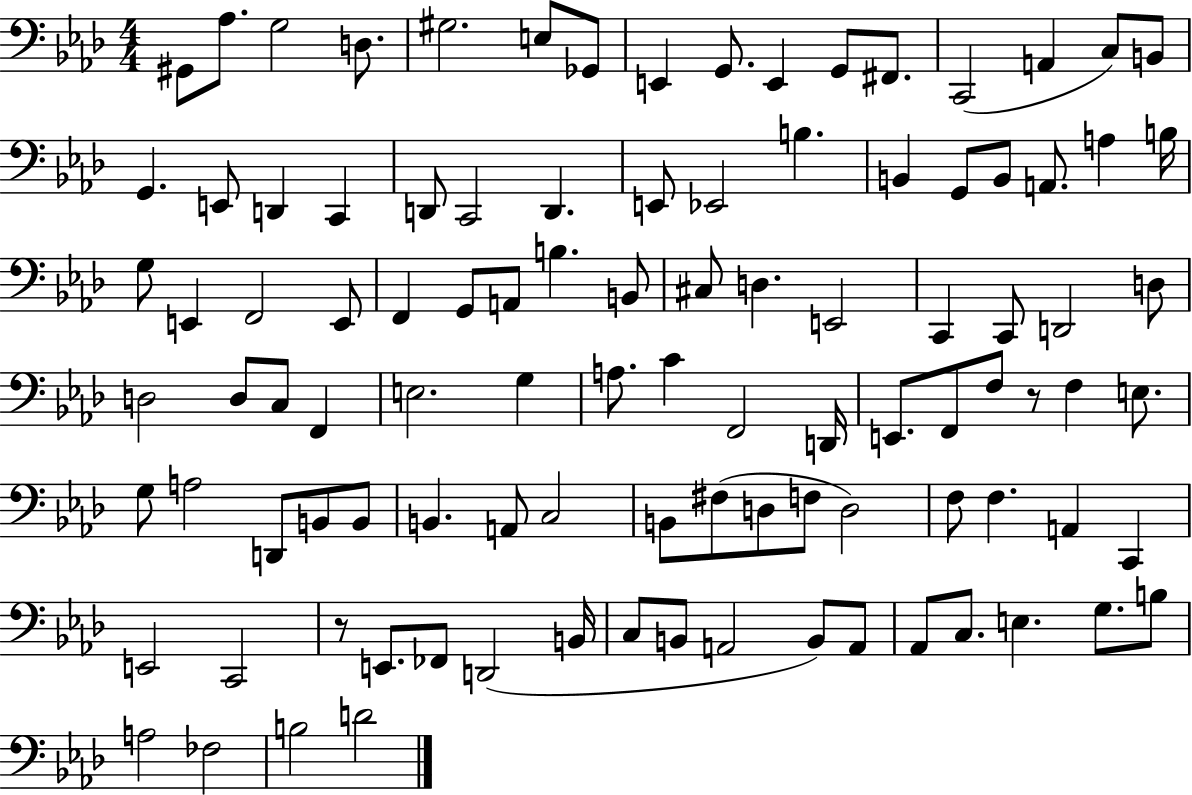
G#2/e Ab3/e. G3/h D3/e. G#3/h. E3/e Gb2/e E2/q G2/e. E2/q G2/e F#2/e. C2/h A2/q C3/e B2/e G2/q. E2/e D2/q C2/q D2/e C2/h D2/q. E2/e Eb2/h B3/q. B2/q G2/e B2/e A2/e. A3/q B3/s G3/e E2/q F2/h E2/e F2/q G2/e A2/e B3/q. B2/e C#3/e D3/q. E2/h C2/q C2/e D2/h D3/e D3/h D3/e C3/e F2/q E3/h. G3/q A3/e. C4/q F2/h D2/s E2/e. F2/e F3/e R/e F3/q E3/e. G3/e A3/h D2/e B2/e B2/e B2/q. A2/e C3/h B2/e F#3/e D3/e F3/e D3/h F3/e F3/q. A2/q C2/q E2/h C2/h R/e E2/e. Fb2/e D2/h B2/s C3/e B2/e A2/h B2/e A2/e Ab2/e C3/e. E3/q. G3/e. B3/e A3/h Fb3/h B3/h D4/h